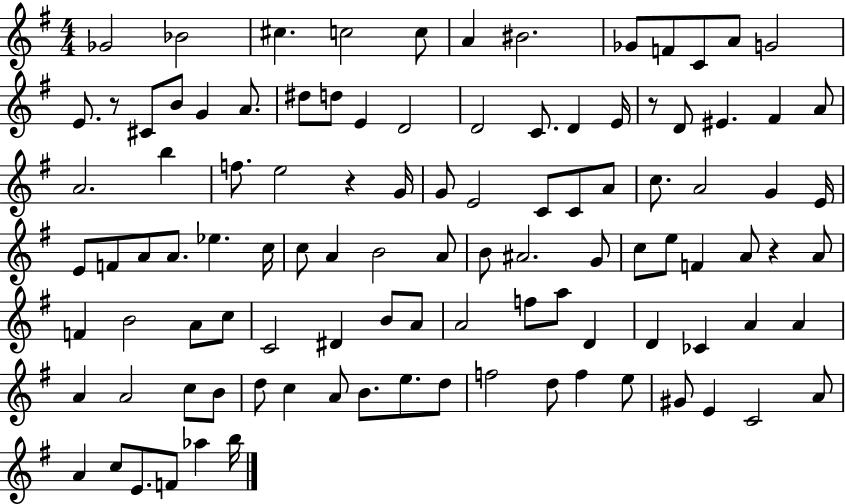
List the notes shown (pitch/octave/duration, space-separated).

Gb4/h Bb4/h C#5/q. C5/h C5/e A4/q B#4/h. Gb4/e F4/e C4/e A4/e G4/h E4/e. R/e C#4/e B4/e G4/q A4/e. D#5/e D5/e E4/q D4/h D4/h C4/e. D4/q E4/s R/e D4/e E#4/q. F#4/q A4/e A4/h. B5/q F5/e. E5/h R/q G4/s G4/e E4/h C4/e C4/e A4/e C5/e. A4/h G4/q E4/s E4/e F4/e A4/e A4/e. Eb5/q. C5/s C5/e A4/q B4/h A4/e B4/e A#4/h. G4/e C5/e E5/e F4/q A4/e R/q A4/e F4/q B4/h A4/e C5/e C4/h D#4/q B4/e A4/e A4/h F5/e A5/e D4/q D4/q Cb4/q A4/q A4/q A4/q A4/h C5/e B4/e D5/e C5/q A4/e B4/e. E5/e. D5/e F5/h D5/e F5/q E5/e G#4/e E4/q C4/h A4/e A4/q C5/e E4/e. F4/e Ab5/q B5/s